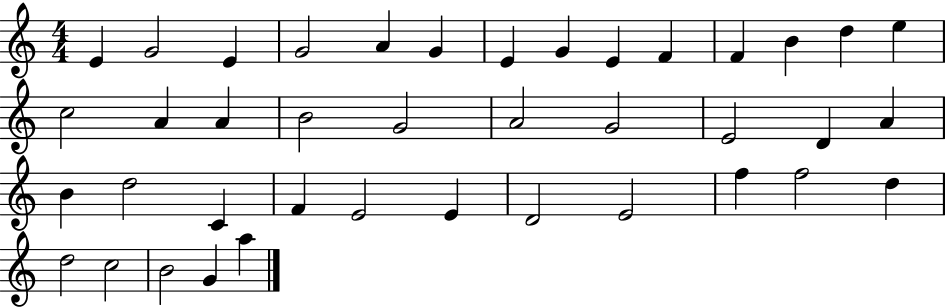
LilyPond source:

{
  \clef treble
  \numericTimeSignature
  \time 4/4
  \key c \major
  e'4 g'2 e'4 | g'2 a'4 g'4 | e'4 g'4 e'4 f'4 | f'4 b'4 d''4 e''4 | \break c''2 a'4 a'4 | b'2 g'2 | a'2 g'2 | e'2 d'4 a'4 | \break b'4 d''2 c'4 | f'4 e'2 e'4 | d'2 e'2 | f''4 f''2 d''4 | \break d''2 c''2 | b'2 g'4 a''4 | \bar "|."
}